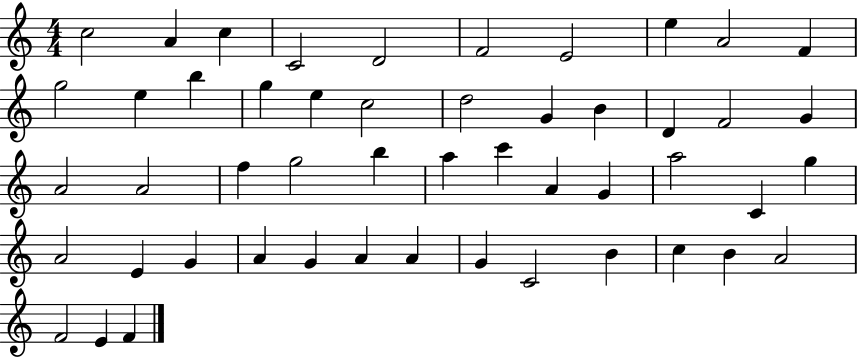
{
  \clef treble
  \numericTimeSignature
  \time 4/4
  \key c \major
  c''2 a'4 c''4 | c'2 d'2 | f'2 e'2 | e''4 a'2 f'4 | \break g''2 e''4 b''4 | g''4 e''4 c''2 | d''2 g'4 b'4 | d'4 f'2 g'4 | \break a'2 a'2 | f''4 g''2 b''4 | a''4 c'''4 a'4 g'4 | a''2 c'4 g''4 | \break a'2 e'4 g'4 | a'4 g'4 a'4 a'4 | g'4 c'2 b'4 | c''4 b'4 a'2 | \break f'2 e'4 f'4 | \bar "|."
}